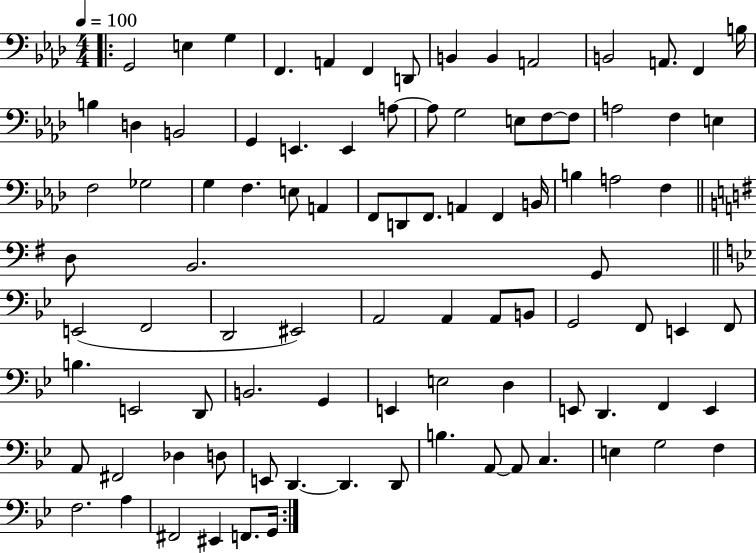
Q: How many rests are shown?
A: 0